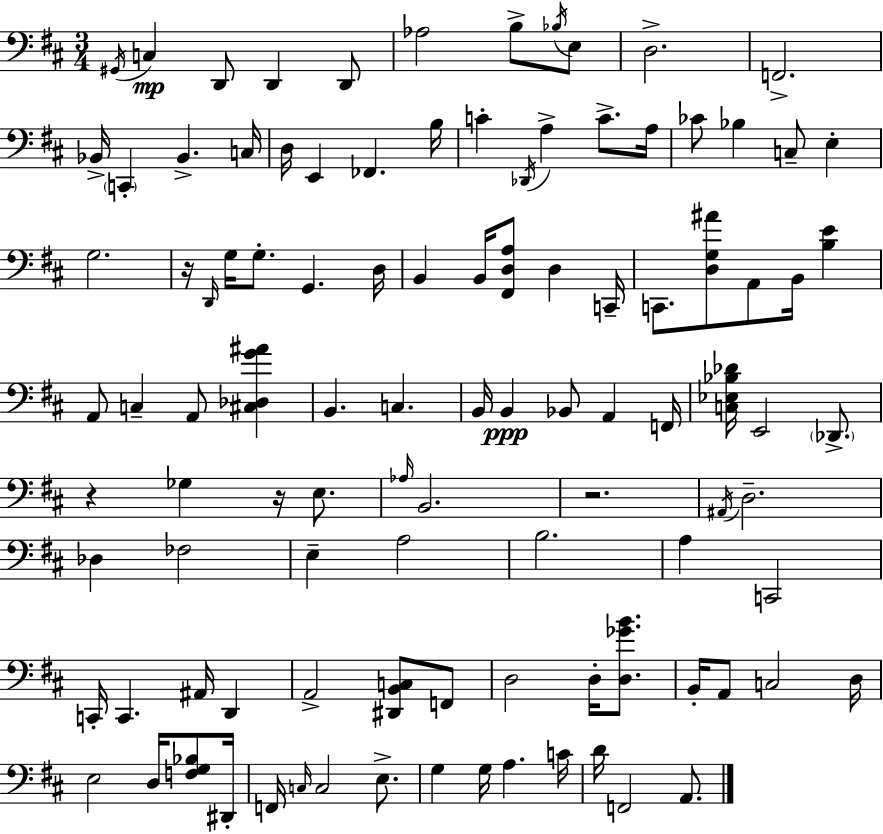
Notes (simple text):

{G#2/s} C3/q D2/e D2/q D2/e Ab3/h B3/e {Bb3/s} E3/e D3/h. F2/h. Bb2/s C2/q Bb2/q. C3/s D3/s E2/q Fb2/q. B3/s C4/q {Db2/s} A3/q C4/e. A3/s Cb4/e Bb3/q C3/e E3/q G3/h. R/s {D2/s} G3/s G3/e. G2/q. D3/s B2/q B2/s [F#2,D3,A3]/e D3/q C2/s C2/e. [D3,G3,A#4]/e A2/e B2/s [B3,E4]/q A2/e C3/q A2/e [C#3,Db3,G4,A#4]/q B2/q. C3/q. B2/s B2/q Bb2/e A2/q F2/s [C3,Eb3,Bb3,Db4]/s E2/h Db2/e. R/q Gb3/q R/s E3/e. {Ab3/s} B2/h. R/h. {A#2/s} D3/h. Db3/q Fb3/h E3/q A3/h B3/h. A3/q C2/h C2/s C2/q. A#2/s D2/q A2/h [D#2,B2,C3]/e F2/e D3/h D3/s [D3,Gb4,B4]/e. B2/s A2/e C3/h D3/s E3/h D3/s [F3,G3,Bb3]/e D#2/s F2/s {C3/s} C3/h E3/e. G3/q G3/s A3/q. C4/s D4/s F2/h A2/e.